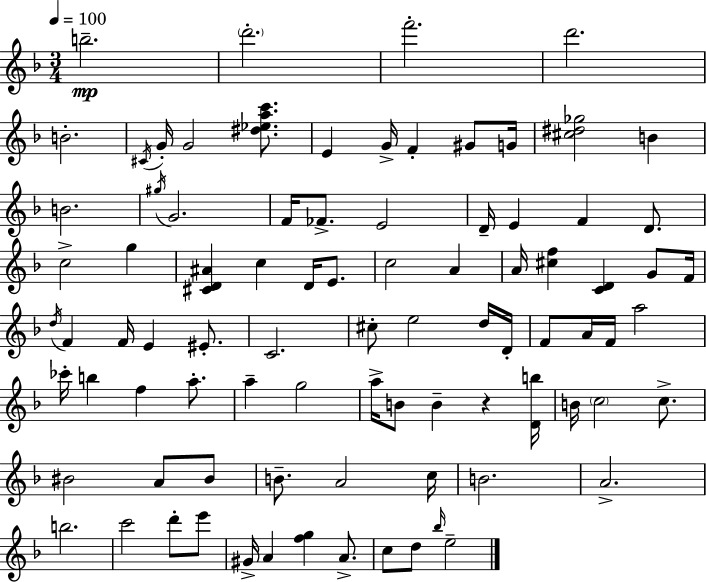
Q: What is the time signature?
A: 3/4